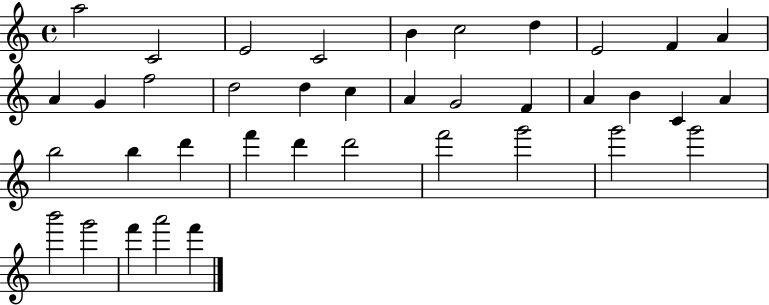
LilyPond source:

{
  \clef treble
  \time 4/4
  \defaultTimeSignature
  \key c \major
  a''2 c'2 | e'2 c'2 | b'4 c''2 d''4 | e'2 f'4 a'4 | \break a'4 g'4 f''2 | d''2 d''4 c''4 | a'4 g'2 f'4 | a'4 b'4 c'4 a'4 | \break b''2 b''4 d'''4 | f'''4 d'''4 d'''2 | f'''2 g'''2 | g'''2 g'''2 | \break b'''2 g'''2 | f'''4 a'''2 f'''4 | \bar "|."
}